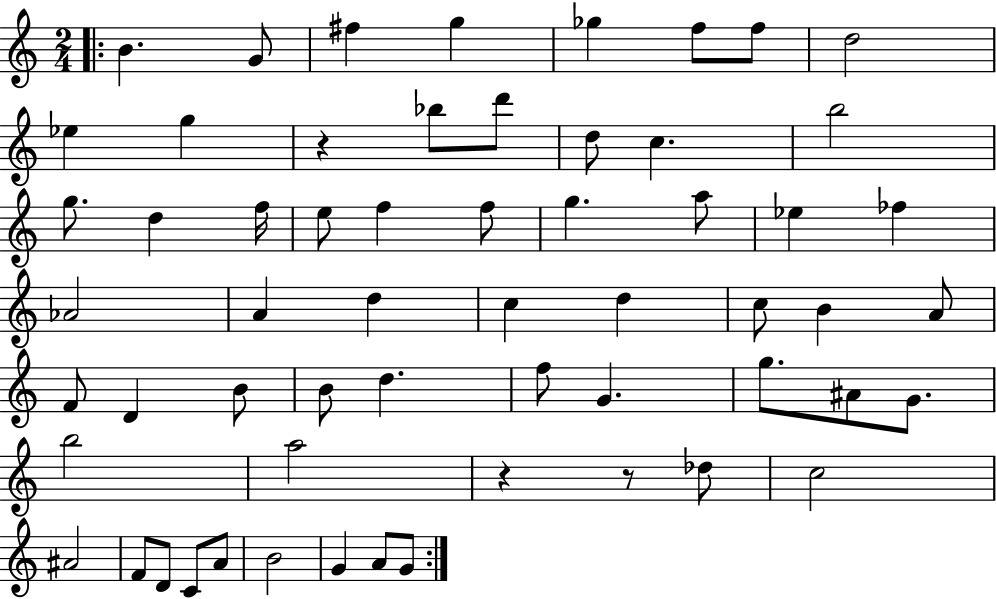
X:1
T:
M:2/4
L:1/8
K:C
|: B3 G | ^f2 g2 | _g2 f f | d4 |
_e2 g2 | z2 _b d' | d c3 | b4 |
g3/2 d2 f/2 | e f2 f | g3 a | _e2 _f2 |
_A4 | A2 d2 | c2 d2 | c B2 A |
F D2 B | B d3 | f G3 | g3/2 ^A G3/2 |
b4 | a4 | z2 z _d | c4 |
^A4 | F D C A | B4 | G2 A G :|